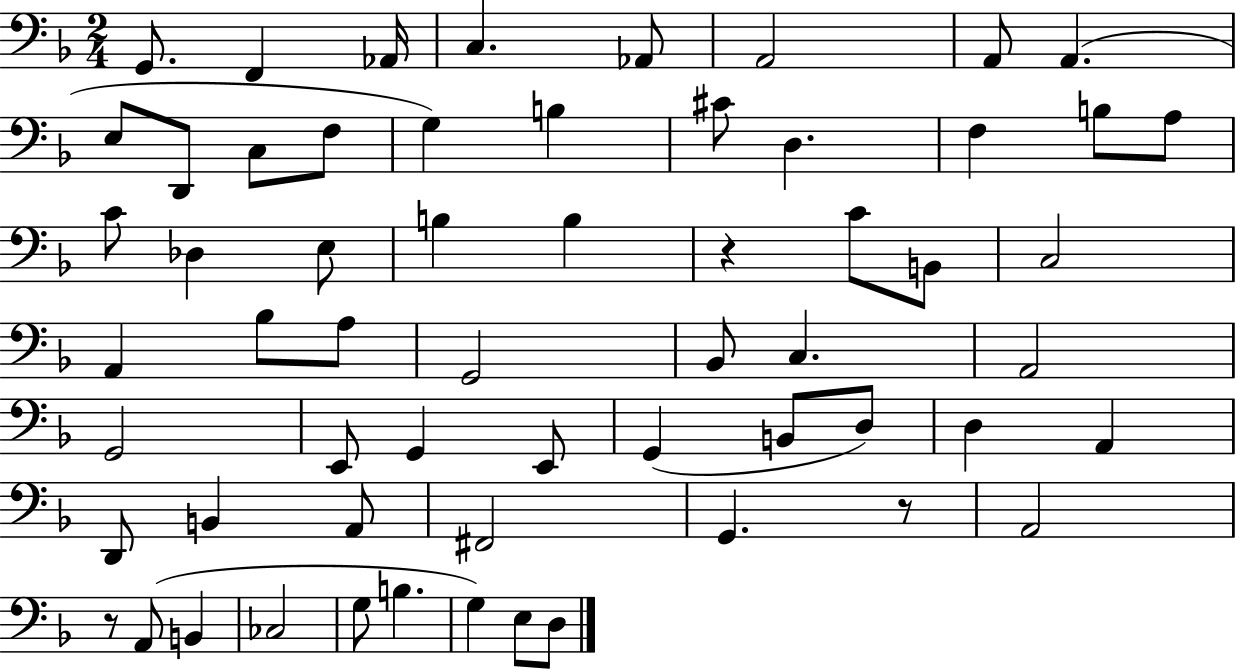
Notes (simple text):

G2/e. F2/q Ab2/s C3/q. Ab2/e A2/h A2/e A2/q. E3/e D2/e C3/e F3/e G3/q B3/q C#4/e D3/q. F3/q B3/e A3/e C4/e Db3/q E3/e B3/q B3/q R/q C4/e B2/e C3/h A2/q Bb3/e A3/e G2/h Bb2/e C3/q. A2/h G2/h E2/e G2/q E2/e G2/q B2/e D3/e D3/q A2/q D2/e B2/q A2/e F#2/h G2/q. R/e A2/h R/e A2/e B2/q Cb3/h G3/e B3/q. G3/q E3/e D3/e